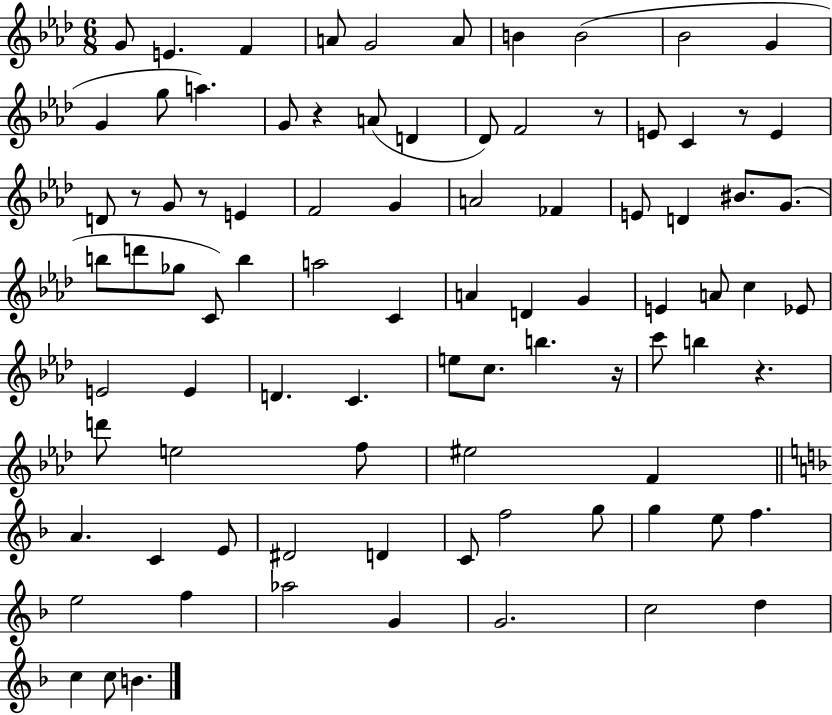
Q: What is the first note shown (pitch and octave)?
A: G4